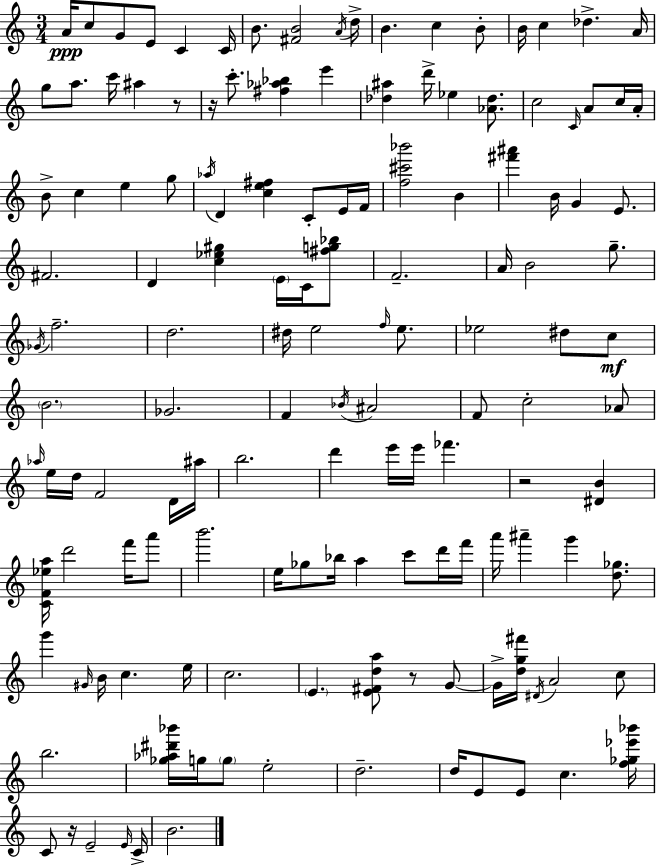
A4/s C5/e G4/e E4/e C4/q C4/s B4/e. [F#4,B4]/h {A4/s} D5/s B4/q. C5/q B4/e B4/s C5/q Db5/q. A4/s G5/e A5/e. C6/s A#5/q R/e R/s C6/e. [F#5,Ab5,Bb5]/q E6/q [Db5,A#5]/q D6/s Eb5/q [Ab4,Db5]/e. C5/h {C4/s} A4/e C5/s A4/s B4/e C5/q E5/q G5/e {Ab5/s} D4/q [C5,E5,F#5]/q C4/e E4/s F4/s [F5,C#6,Bb6]/h B4/q [F#6,A#6]/q B4/s G4/q E4/e. F#4/h. D4/q [C5,Eb5,G#5]/q E4/s C4/s [F#5,G5,Bb5]/e F4/h. A4/s B4/h G5/e. {Gb4/s} F5/h. D5/h. D#5/s E5/h {F5/s} E5/e. Eb5/h D#5/e C5/e B4/h. Gb4/h. F4/q {Bb4/s} A#4/h F4/e C5/h Ab4/e {Ab5/s} E5/s D5/s F4/h D4/s A#5/s B5/h. D6/q E6/s E6/s Fb6/q. R/h [D#4,B4]/q [C4,F4,Eb5,A5]/s D6/h F6/s A6/e B6/h. E5/s Gb5/e Bb5/s A5/q C6/e D6/s F6/s A6/s A#6/q G6/q [D5,Gb5]/e. G6/q {G#4/s} B4/s C5/q. E5/s C5/h. E4/q. [E4,F#4,D5,A5]/e R/e G4/e G4/s [D5,G5,F#6]/s {D#4/s} A4/h C5/e B5/h. [Gb5,Ab5,D#6,Bb6]/s G5/s G5/e E5/h D5/h. D5/s E4/e E4/e C5/q. [F5,Gb5,Eb6,Bb6]/s C4/e R/s E4/h {E4/s} C4/s B4/h.